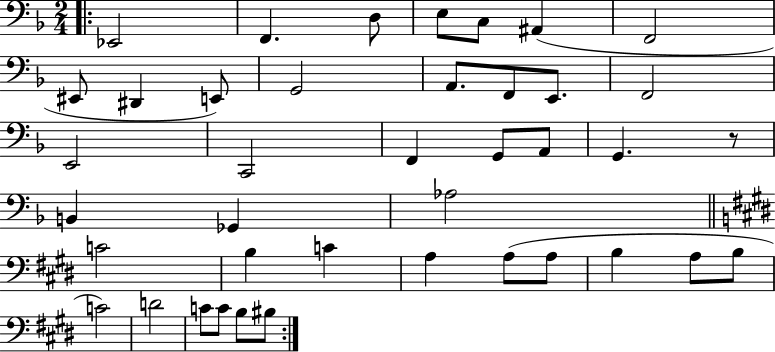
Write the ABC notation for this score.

X:1
T:
M:2/4
L:1/8
K:F clef=bass
|: _E,,4 | F,,3 D, | E, C, (^A,,2 | F,,4 |
^E,, ^D,,2 =E,,) | G,,4 | A,,3/2 F,, E,,3/2 | F,,4 |
E,,4 | C,,4 | F,,2 G,, A,, | G,,3 z |
=B,,2 _G,,2 | _A,4 ||
K:E clef=bass
=C4 | B,2 =C2 | A,2 (A, A, | B,2 A, B, |
=C4) | =D4 | =C =C B, ^B, :|